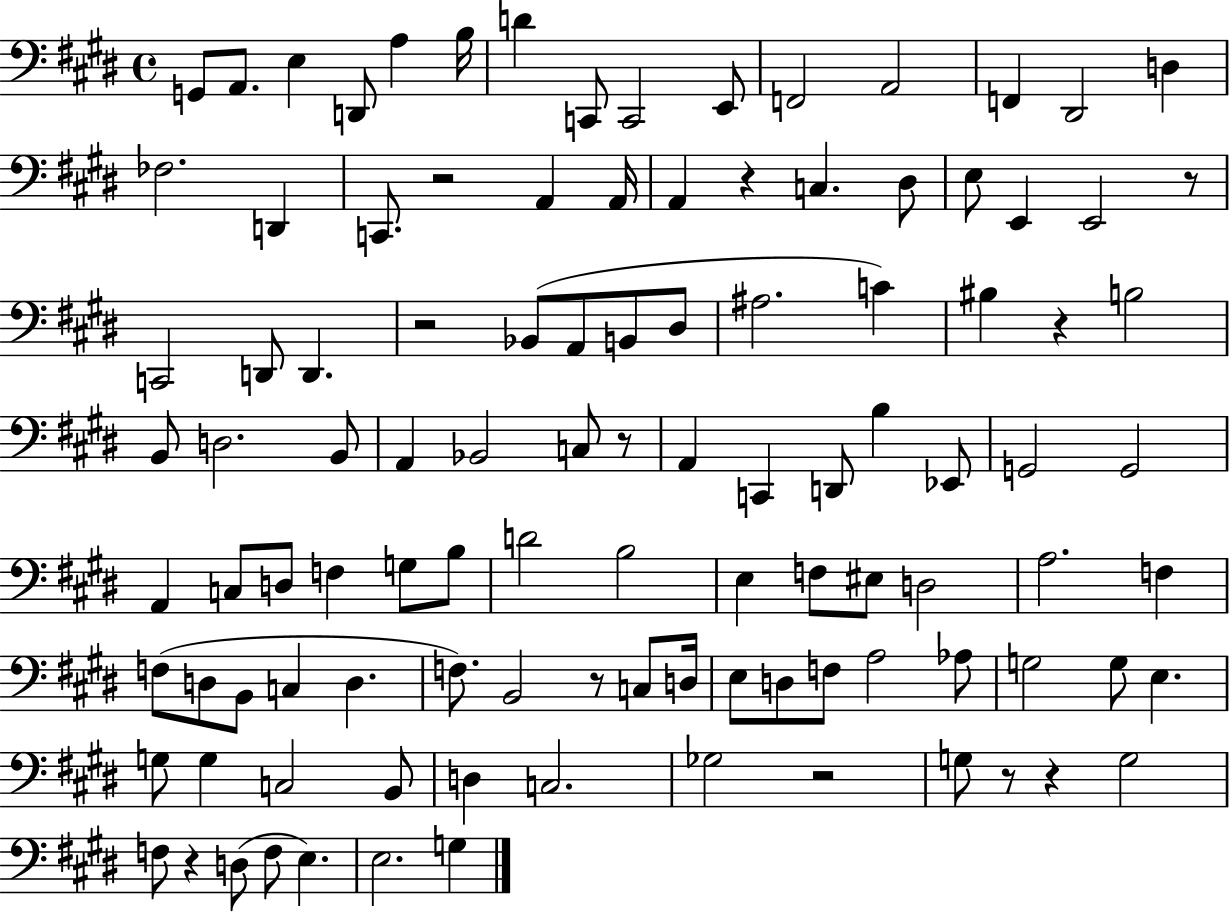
G2/e A2/e. E3/q D2/e A3/q B3/s D4/q C2/e C2/h E2/e F2/h A2/h F2/q D#2/h D3/q Fb3/h. D2/q C2/e. R/h A2/q A2/s A2/q R/q C3/q. D#3/e E3/e E2/q E2/h R/e C2/h D2/e D2/q. R/h Bb2/e A2/e B2/e D#3/e A#3/h. C4/q B#3/q R/q B3/h B2/e D3/h. B2/e A2/q Bb2/h C3/e R/e A2/q C2/q D2/e B3/q Eb2/e G2/h G2/h A2/q C3/e D3/e F3/q G3/e B3/e D4/h B3/h E3/q F3/e E#3/e D3/h A3/h. F3/q F3/e D3/e B2/e C3/q D3/q. F3/e. B2/h R/e C3/e D3/s E3/e D3/e F3/e A3/h Ab3/e G3/h G3/e E3/q. G3/e G3/q C3/h B2/e D3/q C3/h. Gb3/h R/h G3/e R/e R/q G3/h F3/e R/q D3/e F3/e E3/q. E3/h. G3/q